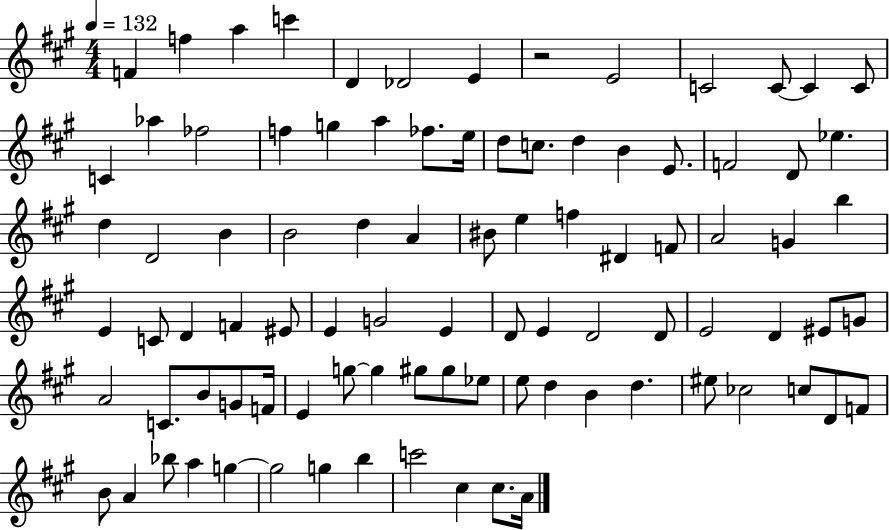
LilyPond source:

{
  \clef treble
  \numericTimeSignature
  \time 4/4
  \key a \major
  \tempo 4 = 132
  f'4 f''4 a''4 c'''4 | d'4 des'2 e'4 | r2 e'2 | c'2 c'8~ c'4 c'8 | \break c'4 aes''4 fes''2 | f''4 g''4 a''4 fes''8. e''16 | d''8 c''8. d''4 b'4 e'8. | f'2 d'8 ees''4. | \break d''4 d'2 b'4 | b'2 d''4 a'4 | bis'8 e''4 f''4 dis'4 f'8 | a'2 g'4 b''4 | \break e'4 c'8 d'4 f'4 eis'8 | e'4 g'2 e'4 | d'8 e'4 d'2 d'8 | e'2 d'4 eis'8 g'8 | \break a'2 c'8. b'8 g'8 f'16 | e'4 g''8~ g''4 gis''8 gis''8 ees''8 | e''8 d''4 b'4 d''4. | eis''8 ces''2 c''8 d'8 f'8 | \break b'8 a'4 bes''8 a''4 g''4~ | g''2 g''4 b''4 | c'''2 cis''4 cis''8. a'16 | \bar "|."
}